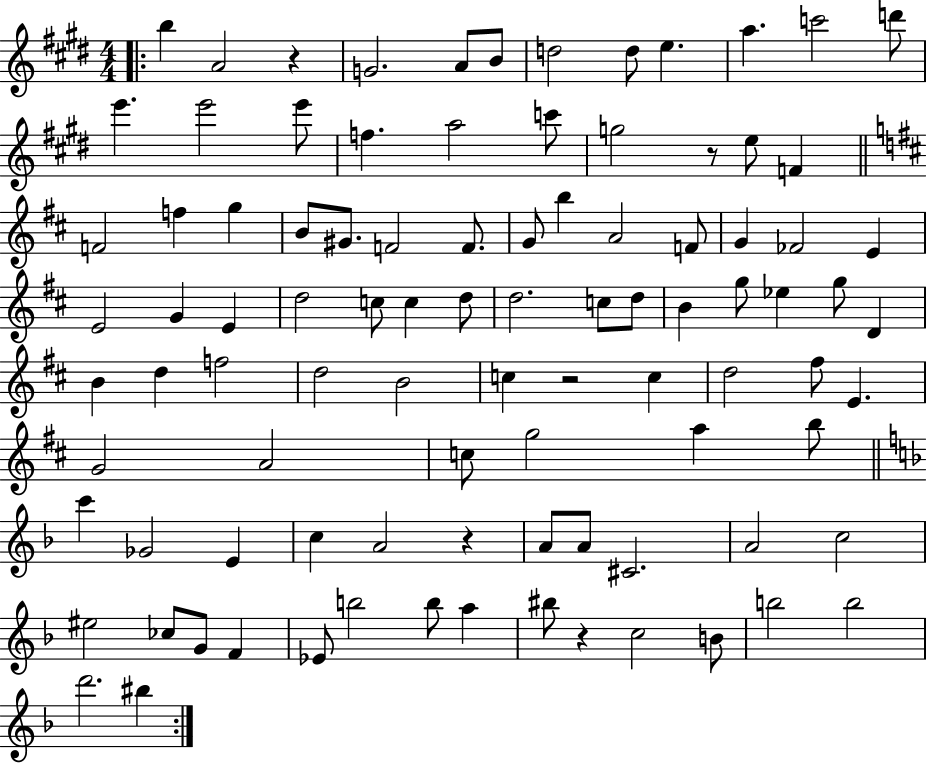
{
  \clef treble
  \numericTimeSignature
  \time 4/4
  \key e \major
  \repeat volta 2 { \bar ".|:" b''4 a'2 r4 | g'2. a'8 b'8 | d''2 d''8 e''4. | a''4. c'''2 d'''8 | \break e'''4. e'''2 e'''8 | f''4. a''2 c'''8 | g''2 r8 e''8 f'4 | \bar "||" \break \key d \major f'2 f''4 g''4 | b'8 gis'8. f'2 f'8. | g'8 b''4 a'2 f'8 | g'4 fes'2 e'4 | \break e'2 g'4 e'4 | d''2 c''8 c''4 d''8 | d''2. c''8 d''8 | b'4 g''8 ees''4 g''8 d'4 | \break b'4 d''4 f''2 | d''2 b'2 | c''4 r2 c''4 | d''2 fis''8 e'4. | \break g'2 a'2 | c''8 g''2 a''4 b''8 | \bar "||" \break \key f \major c'''4 ges'2 e'4 | c''4 a'2 r4 | a'8 a'8 cis'2. | a'2 c''2 | \break eis''2 ces''8 g'8 f'4 | ees'8 b''2 b''8 a''4 | bis''8 r4 c''2 b'8 | b''2 b''2 | \break d'''2. bis''4 | }
}